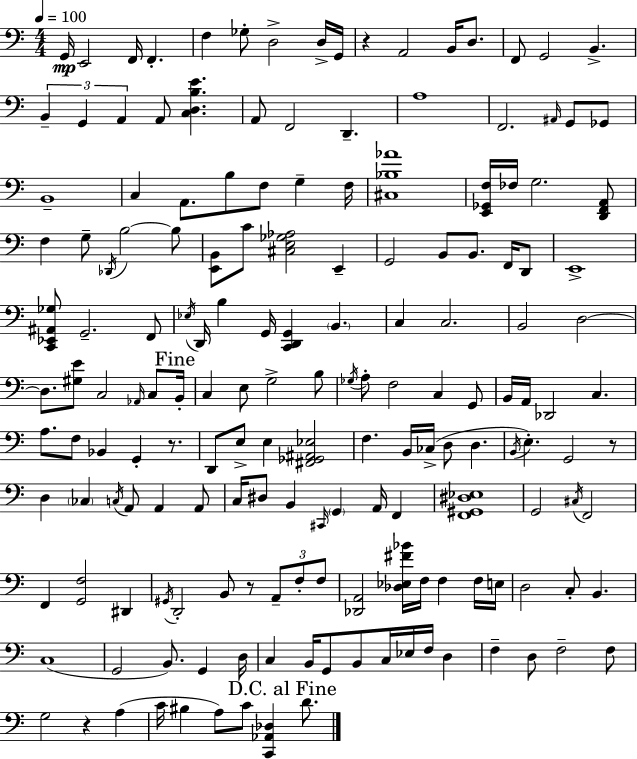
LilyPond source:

{
  \clef bass
  \numericTimeSignature
  \time 4/4
  \key a \minor
  \tempo 4 = 100
  g,16\mp e,2 f,16 f,4.-. | f4 ges8-. d2-> d16-> g,16 | r4 a,2 b,16 d8. | f,8 g,2 b,4.-> | \break \tuplet 3/2 { b,4-- g,4 a,4 } a,8 <c d b e'>4. | a,8 f,2 d,4.-- | a1 | f,2. \grace { ais,16 } g,8 ges,8 | \break b,1-- | c4 a,8. b8 f8 g4-- f16 | <cis bes aes'>1 | <e, ges, f>16 fes16 g2. <d, f, a,>8 | \break f4 g8-- \acciaccatura { des,16 } b2~ b8 | <e, b,>8 c'8 <cis e ges aes>2 e,4-- | g,2 b,8 b,8. f,16 d,8 | e,1-> | \break <c, ees, ais, ges>8 g,2.-- f,8 | \acciaccatura { ees16 } d,16 b4 g,16 <c, d, g,>4 \parenthesize b,4. | c4 c2. | b,2 d2~ | \break d8. <gis e'>8 c2 \grace { aes,16 } c8 b,16-. | \once \override Score.RehearsalMark.break-visibility = #begin-of-line-invisible \once \override Score.RehearsalMark.self-alignment-X = #RIGHT \mark "Fine" c4 e8 g2-> b8 | \acciaccatura { ges16 } a8-. f2 c4 g,8 | b,16 a,16 des,2 c4. | \break a8. f8 bes,4 g,4-. r8. | d,8 e8-> e4 <fis, ges, ais, ees>2 | f4. b,16 ces16->( d8 d4. | \acciaccatura { b,16 } e4.-.) g,2 r8 | \break d4 \parenthesize ces4 \acciaccatura { c16 } a,8 a,4 a,8 | c16 dis8 b,4 \grace { cis,16 } \parenthesize g,4 a,16 f,4 | <f, gis, dis ees>1 | g,2 \acciaccatura { cis16 } f,2 | \break f,4 <g, f>2 dis,4 | \acciaccatura { gis,16 } d,2-. b,8 r8 \tuplet 3/2 { a,8-- f8-. f8 } | <des, a,>2 <des ees fis' bes'>16 f16 f4 f16 e16 | d2 c8-. b,4. | \break c1( | g,2 b,8.) g,4 d16 | c4 b,16 g,8 b,8 c16 ees16 f16 d4 | f4-- d8 f2-- f8 | \break g2 r4 a4( | c'16 bis4 a8) c'8 <c, aes, des>4 d'8. | \once \override Score.RehearsalMark.break-visibility = #begin-of-line-invisible \once \override Score.RehearsalMark.self-alignment-X = #RIGHT \mark "D.C. al Fine" \bar "|."
}